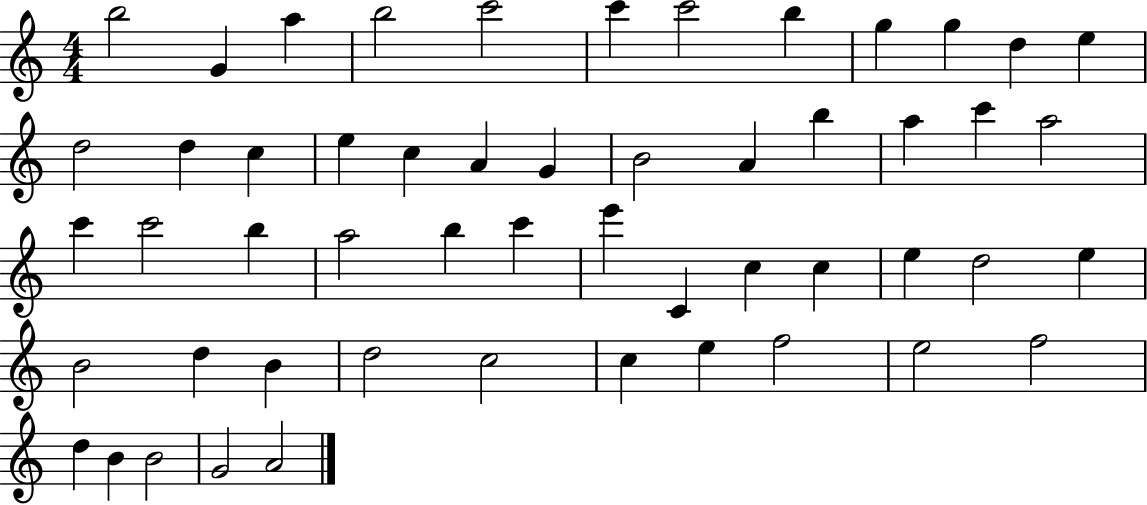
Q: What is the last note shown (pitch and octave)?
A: A4